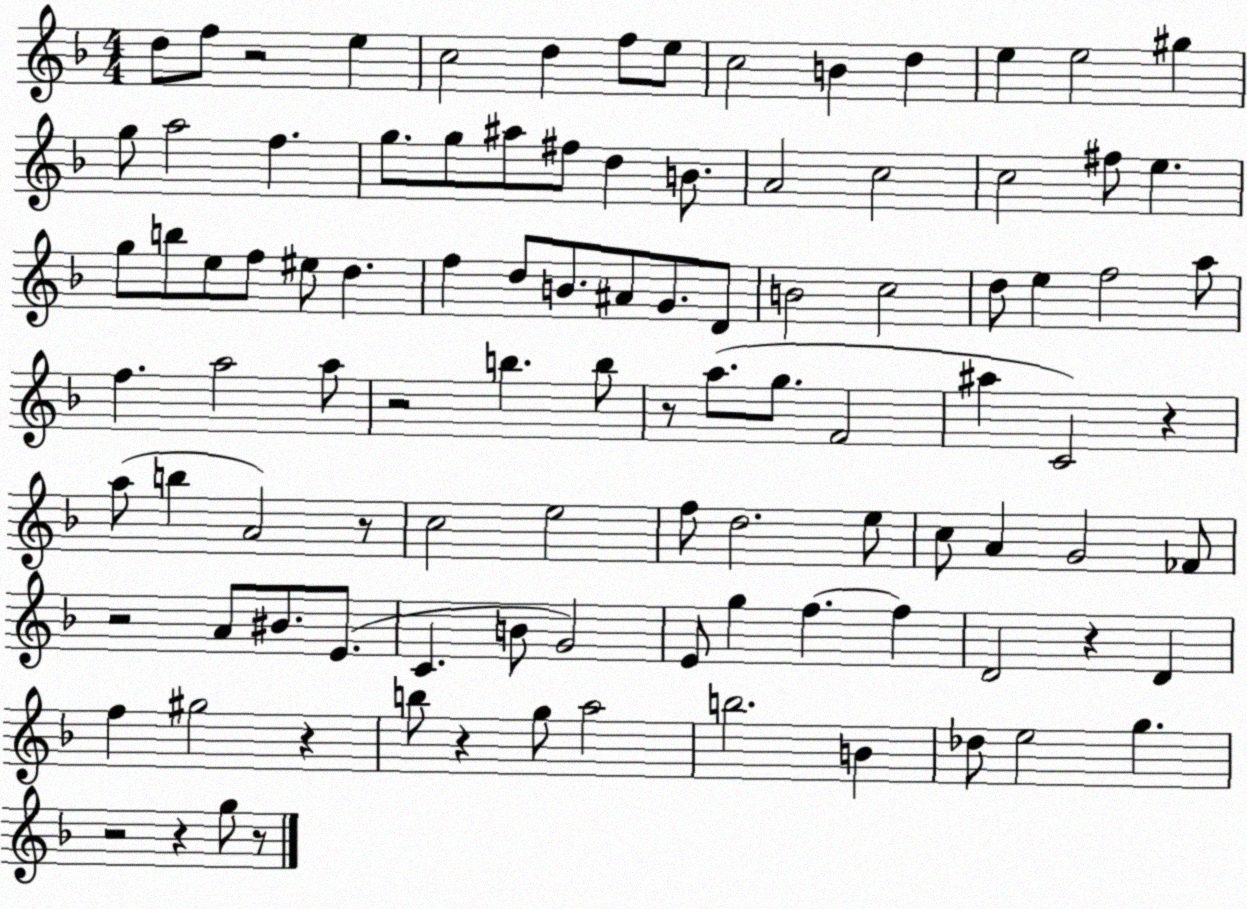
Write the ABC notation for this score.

X:1
T:
M:4/4
L:1/8
K:F
d f z4 e2 | c4 d2 f e | c4 =B2 d2 | e2 e4 ^g2 |
g a4 f3 | g3/2 g ^a ^f d2 =B3/2 | A4 c4 | c4 ^f e3 |
g =b e f ^e d3 | f2 d =B3/2 ^A G3/2 D | =B4 c4 | d e2 f4 a |
f3 a4 a | z4 =b3 =b | z (a3/2 g3/2 F4 | ^a2 C4) z2 |
(a =b2 A4) z | c4 e4 | f d6 e | c A2 G4 _F |
z4 A ^B3/2 (E3/2 | C3 =B G4) | E g2 f3- f2 | D4 z2 D2 |
f2 ^g4 z2 | =b z2 g a4 | =b6 =B2 | _d e4 g3 |
z4 z2 g z |]